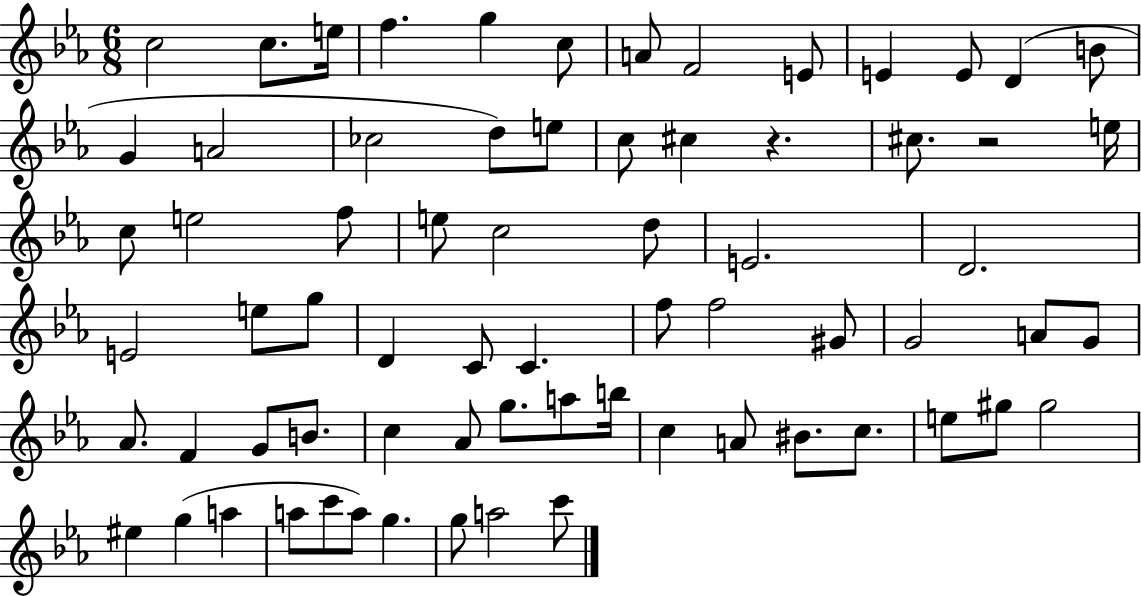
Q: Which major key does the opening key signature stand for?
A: Eb major